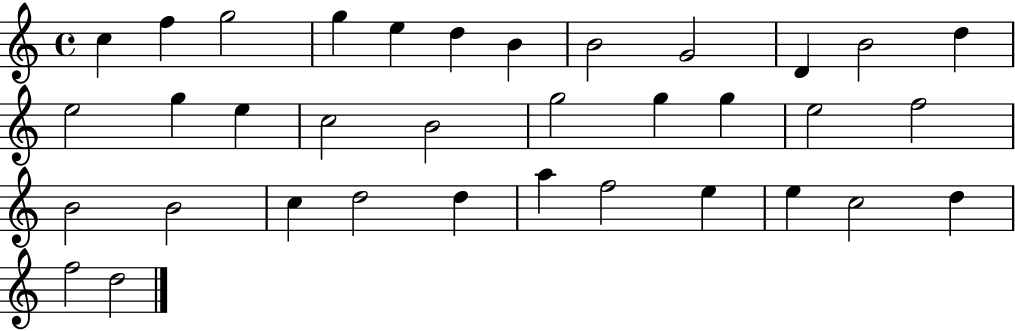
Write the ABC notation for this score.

X:1
T:
M:C
L:1/8
K:C
c2 f2 g4 | g2 e2 d2 B2 | B4 G4 | D2 B4 d2 |
e4 g2 e2 | c4 B4 | g4 g2 g2 | e4 f4 |
B4 B4 | c2 d4 d2 | a2 f4 e2 | e2 c4 d2 |
f4 d4 |]